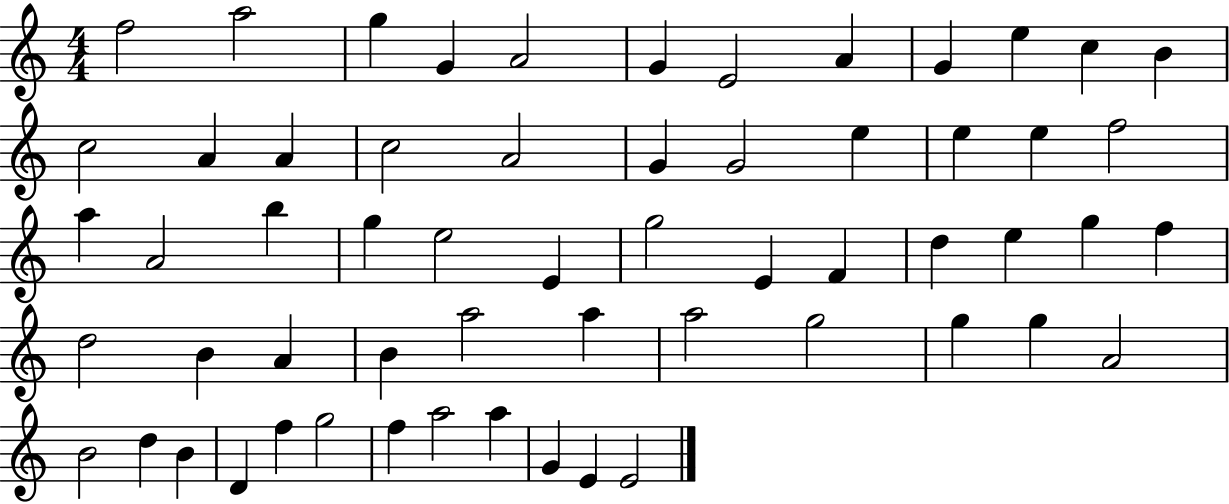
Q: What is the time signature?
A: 4/4